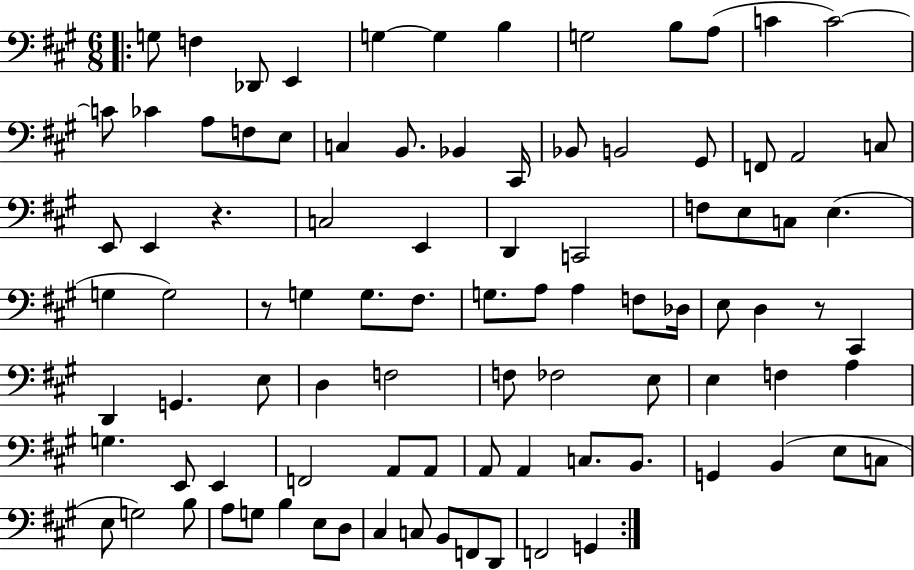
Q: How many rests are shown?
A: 3